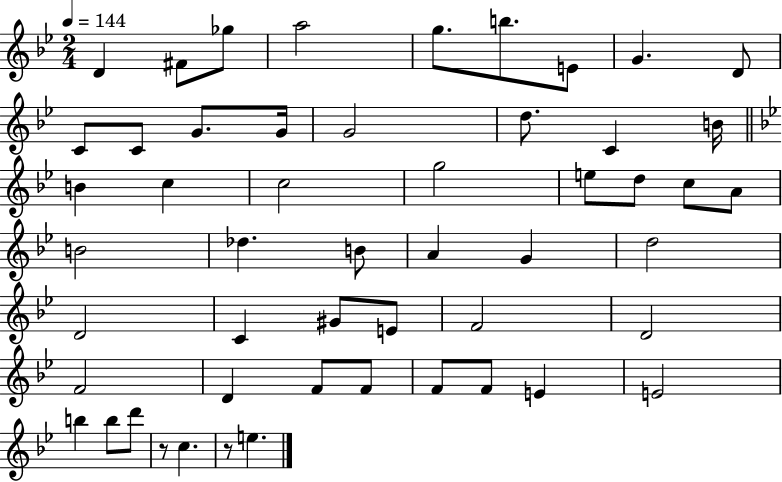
X:1
T:
M:2/4
L:1/8
Q:1/4=144
K:Bb
D2 ^F _g | a4 | g3/2 =b3/2 =E | G3 D |
C C G3/2 G/2 | G4 | d3/2 C2 =B/2 ||
K:Bb
=B2 c2 | c4 | g4 | =e d c A |
=B4 | _d3 =B | A2 G2 | d4 |
D4 | C2 ^G =E | F4 | D4 |
F4 | D2 F F | F F =E2 | =E4 |
=b2 =b d' | z c3 | z =e3 |]